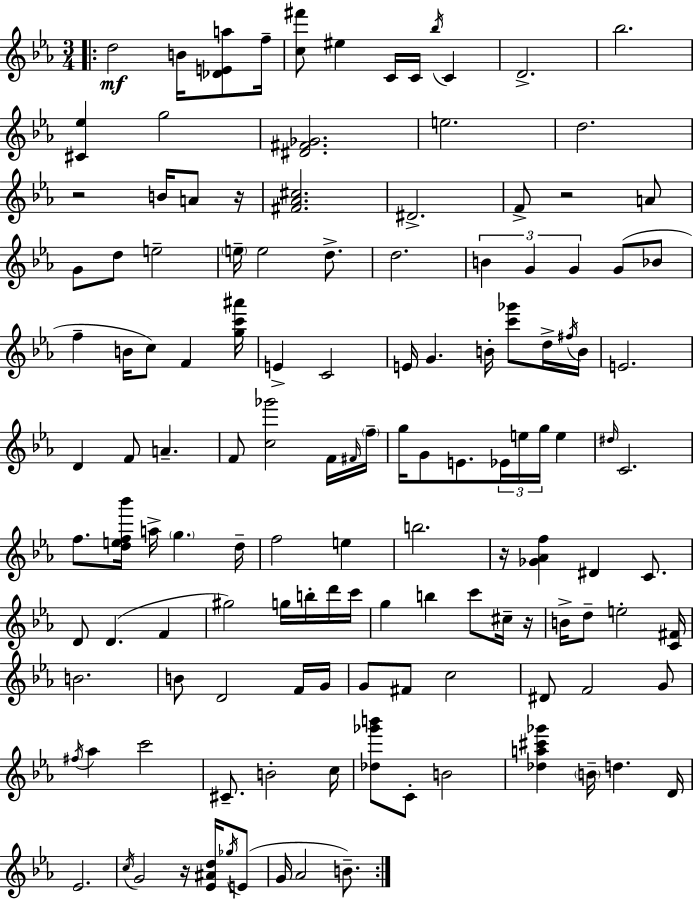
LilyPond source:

{
  \clef treble
  \numericTimeSignature
  \time 3/4
  \key c \minor
  \repeat volta 2 { \bar ".|:" d''2\mf b'16 <des' e' a''>8 f''16-- | <c'' fis'''>8 eis''4 c'16 c'16 \acciaccatura { bes''16 } c'4 | d'2.-> | bes''2. | \break <cis' ees''>4 g''2 | <dis' fis' ges'>2. | e''2. | d''2. | \break r2 b'16 a'8 r16 | <fis' aes' cis''>2. | dis'2.-> | f'8-> r2 a'8 | \break g'8 d''8 e''2-- | \parenthesize e''16-- e''2 d''8.-> | d''2. | \tuplet 3/2 { b'4 g'4 g'4 } g'8( bes'8 | \break f''4-- b'16 c''8) f'4 <g'' c''' ais'''>16 | e'4-> c'2 | e'16 g'4. b'16-. <c''' ges'''>8 d''16-> \acciaccatura { fis''16 } b'16 | e'2. | \break d'4 f'8 a'4.-- | f'8 <c'' ges'''>2 f'16 \grace { fis'16 } \parenthesize f''16-- | g''16 g'8 e'8. \tuplet 3/2 { ees'16 e''16 g''16 } e''4 | \grace { dis''16 } c'2. | \break f''8. <d'' e'' f'' bes'''>16 a''16-> \parenthesize g''4. d''16-- | f''2 e''4 | b''2. | r16 <ges' aes' f''>4 dis'4 c'8. | \break d'8 d'4.( f'4 | gis''2) g''16 b''16-. d'''16 c'''16 | g''4 b''4 c'''8 cis''16-- r16 | b'16-> d''8-- e''2-. <c' fis'>16 | \break b'2. | b'8 d'2 f'16 g'16 | g'8 fis'8 c''2 | dis'8 f'2 g'8 | \break \acciaccatura { fis''16 } aes''4 c'''2 | cis'8.-- b'2-. c''16 | <des'' ges''' b'''>8 c'8-. b'2 | <des'' a'' cis''' ges'''>4 \parenthesize b'16-- d''4. d'16 | \break ees'2. | \acciaccatura { c''16 } g'2 r16 <ees' ais' d''>16 \acciaccatura { ges''16 } e'8( | g'16 aes'2 b'8.--) | }
}